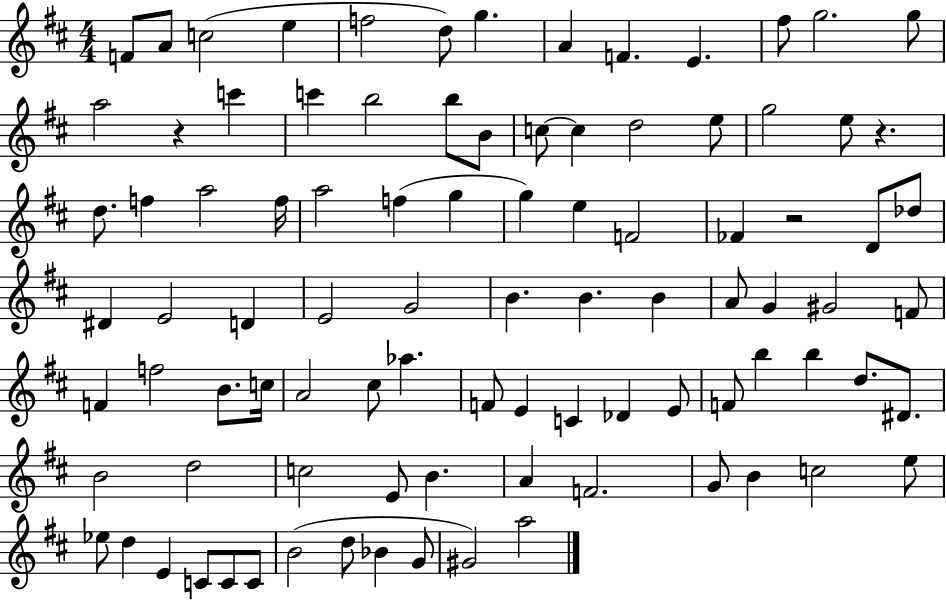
F4/e A4/e C5/h E5/q F5/h D5/e G5/q. A4/q F4/q. E4/q. F#5/e G5/h. G5/e A5/h R/q C6/q C6/q B5/h B5/e B4/e C5/e C5/q D5/h E5/e G5/h E5/e R/q. D5/e. F5/q A5/h F5/s A5/h F5/q G5/q G5/q E5/q F4/h Fb4/q R/h D4/e Db5/e D#4/q E4/h D4/q E4/h G4/h B4/q. B4/q. B4/q A4/e G4/q G#4/h F4/e F4/q F5/h B4/e. C5/s A4/h C#5/e Ab5/q. F4/e E4/q C4/q Db4/q E4/e F4/e B5/q B5/q D5/e. D#4/e. B4/h D5/h C5/h E4/e B4/q. A4/q F4/h. G4/e B4/q C5/h E5/e Eb5/e D5/q E4/q C4/e C4/e C4/e B4/h D5/e Bb4/q G4/e G#4/h A5/h